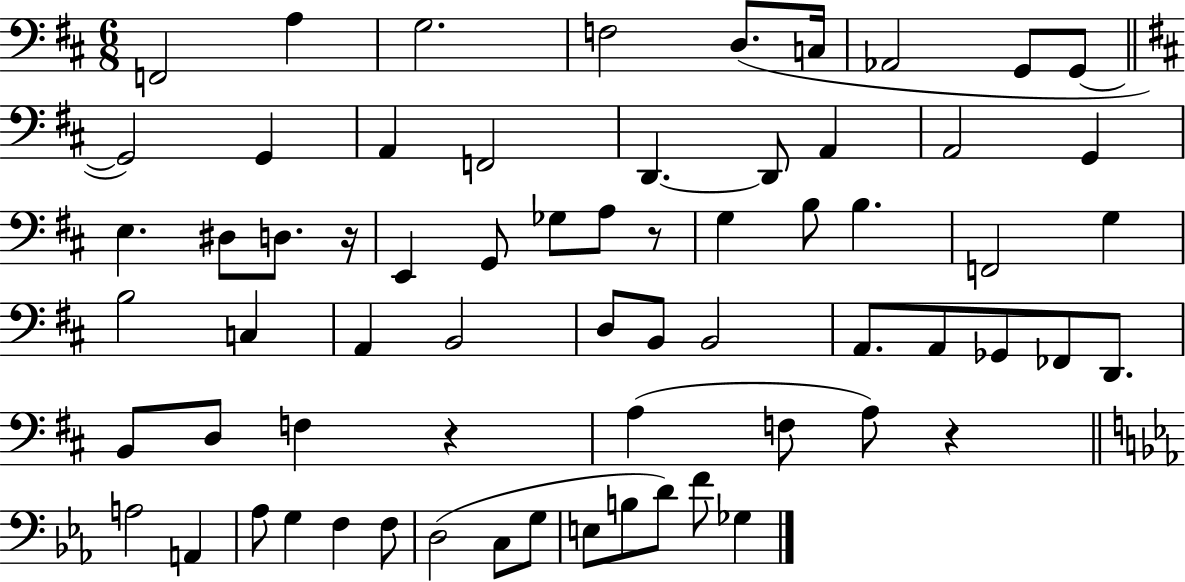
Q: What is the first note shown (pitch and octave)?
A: F2